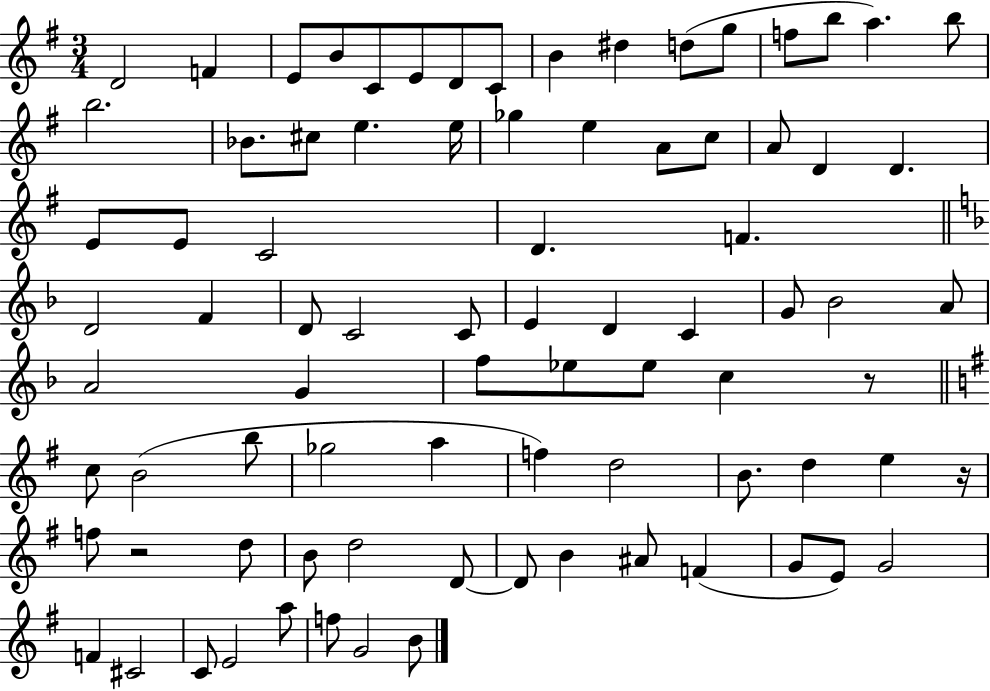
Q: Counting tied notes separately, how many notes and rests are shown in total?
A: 83